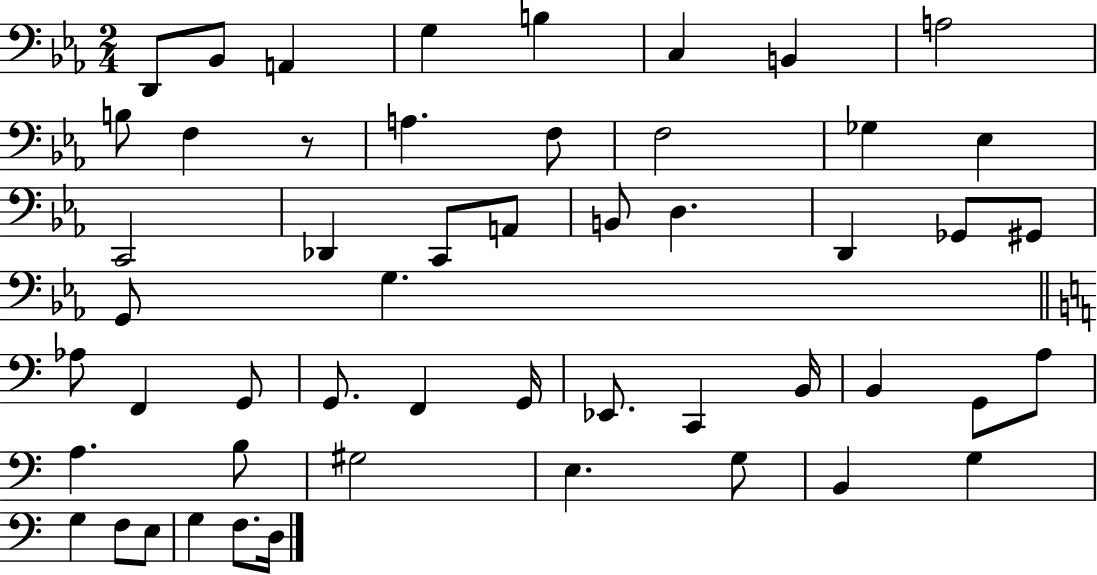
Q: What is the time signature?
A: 2/4